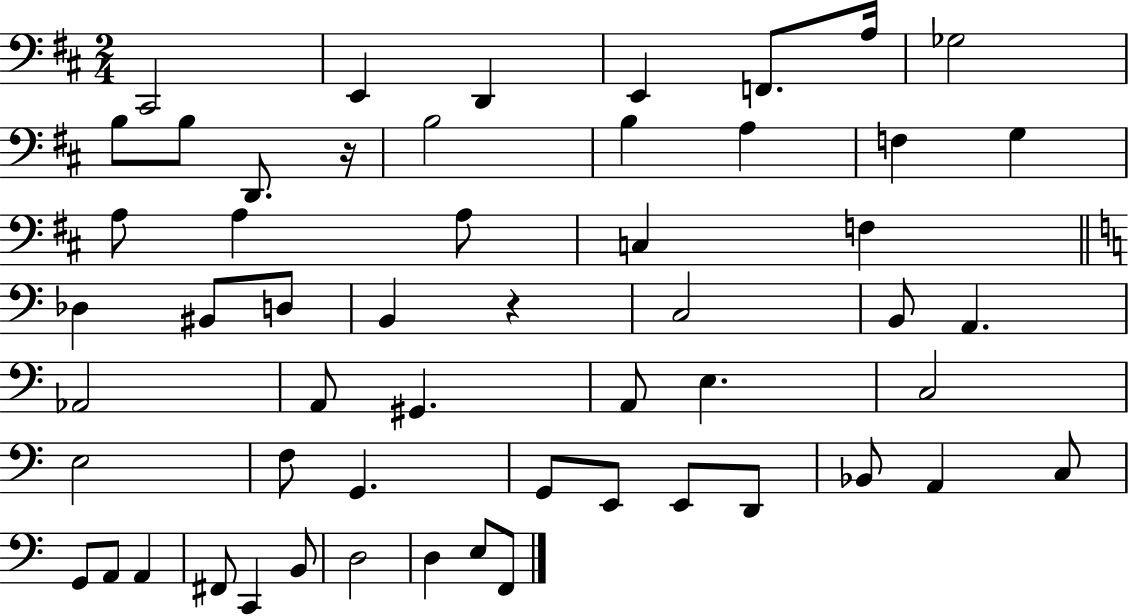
X:1
T:
M:2/4
L:1/8
K:D clef=bass
C,,4 | E,,2 D,,2 | E,,2 =F,,3/2 A,/2 | _G,4 |
B, B, D,,3/2 z/2 | B,4 | B,2 A,2 | =F,2 G,2 |
A, A,2 A, | =C,2 =F,2 ||
K:C clef=bass
_D,2 ^B,, =D, | B,,2 z2 | C,4 | B,, A,,3 |
_A,,4 | A,, ^G,,3 | A,, E,3 | C,4 |
E,4 | F, G,,3 | G,, E,, E,, D,, | _B,, A,,2 C, |
G,, A,, A,,2 | ^F,, C,,2 B,, | D,4 | D,2 E, F,, |]